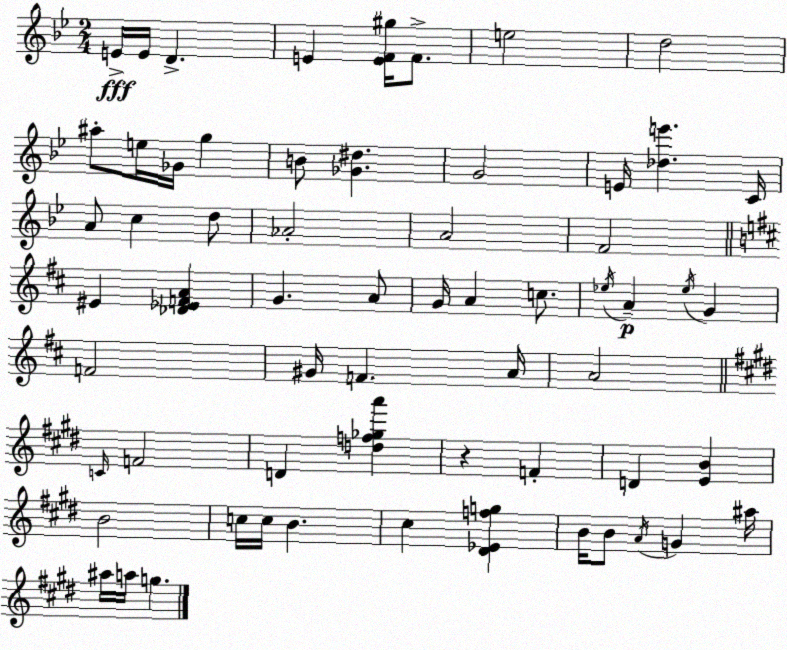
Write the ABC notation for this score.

X:1
T:
M:2/4
L:1/8
K:Bb
!fff!!accent!=E/2 =E/2 !accent!D3 | =E2 [=EF^g]/2 !accent!F3/2 | =e4 | d4 |
.^a =e/2 _G/2 =g2 | =B [_G^d]3 | G4 | =E/2 [_d=e']3 C/2 |
A c2 d | ._A4 | A4 | F4 ||
K:Bm
^E2 [_D_E=FA]2 | G3 A | G/2 A2 =c3/2 | {/_e/2} !p!!tenuto!A2 {/_e/2} G2 |
=F4 | ^G/2 =F3 A/2 | A4 ||
K:E
{=C/2} =F4 | =D2 [=d=f_ga']2 | z2 .=F2 | =D2 [EB]2 |
B4 | =c/2 =c/2 B3 | c2 [D_E=f=g]2 | B/2 B {/A/2} =G2 ^a/2 |
^a/2 =a/2 =g3 |]